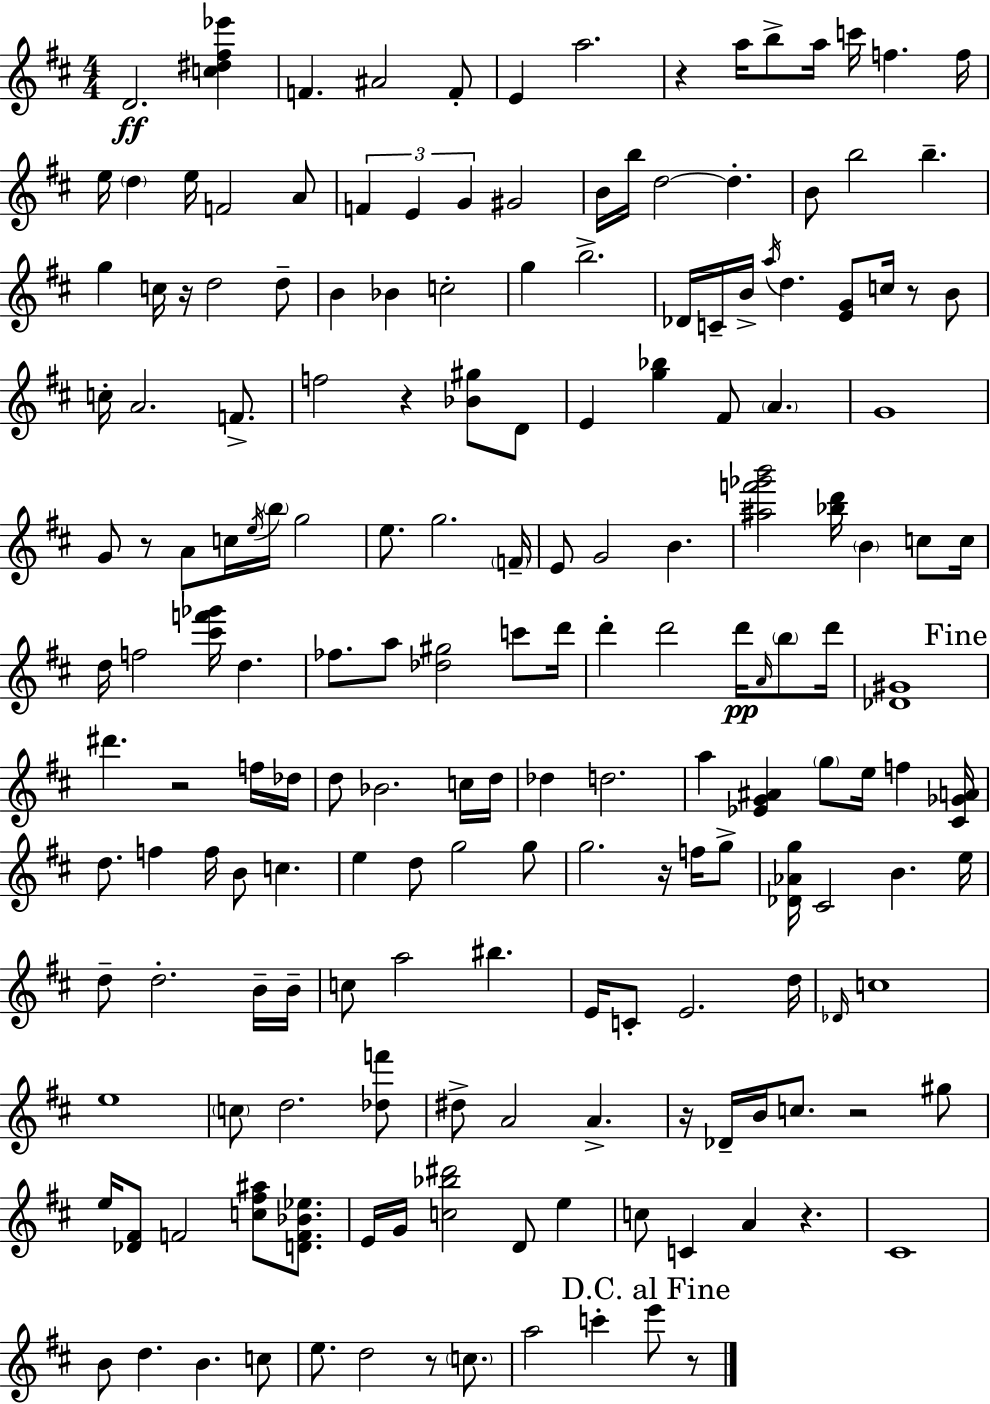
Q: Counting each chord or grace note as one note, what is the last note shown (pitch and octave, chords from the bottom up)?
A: E6